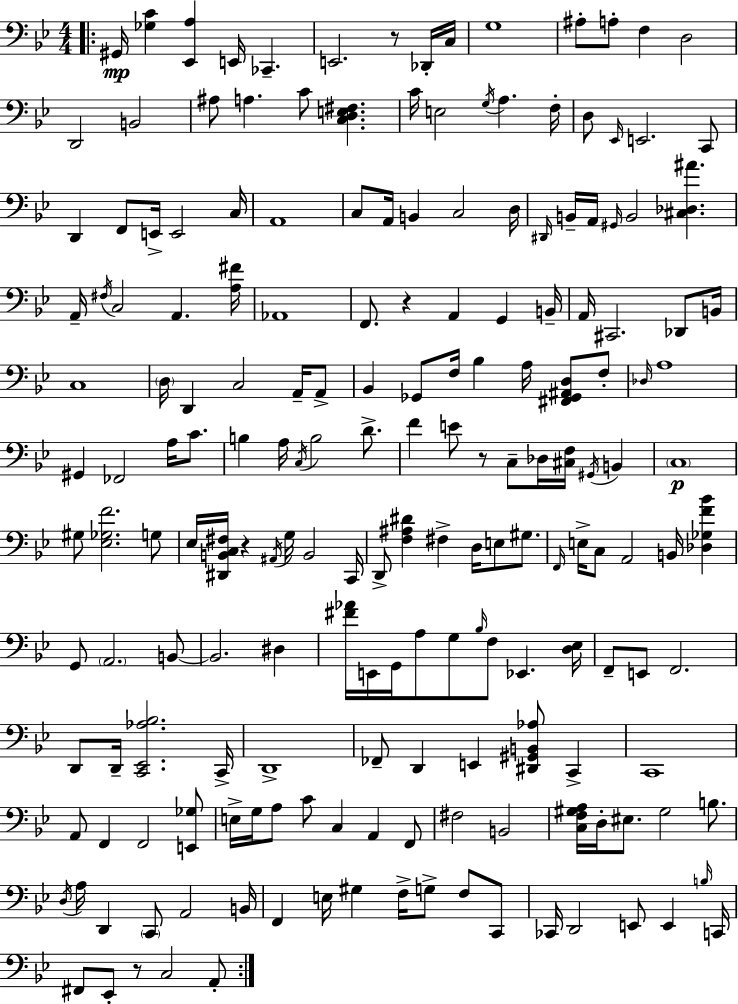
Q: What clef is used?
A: bass